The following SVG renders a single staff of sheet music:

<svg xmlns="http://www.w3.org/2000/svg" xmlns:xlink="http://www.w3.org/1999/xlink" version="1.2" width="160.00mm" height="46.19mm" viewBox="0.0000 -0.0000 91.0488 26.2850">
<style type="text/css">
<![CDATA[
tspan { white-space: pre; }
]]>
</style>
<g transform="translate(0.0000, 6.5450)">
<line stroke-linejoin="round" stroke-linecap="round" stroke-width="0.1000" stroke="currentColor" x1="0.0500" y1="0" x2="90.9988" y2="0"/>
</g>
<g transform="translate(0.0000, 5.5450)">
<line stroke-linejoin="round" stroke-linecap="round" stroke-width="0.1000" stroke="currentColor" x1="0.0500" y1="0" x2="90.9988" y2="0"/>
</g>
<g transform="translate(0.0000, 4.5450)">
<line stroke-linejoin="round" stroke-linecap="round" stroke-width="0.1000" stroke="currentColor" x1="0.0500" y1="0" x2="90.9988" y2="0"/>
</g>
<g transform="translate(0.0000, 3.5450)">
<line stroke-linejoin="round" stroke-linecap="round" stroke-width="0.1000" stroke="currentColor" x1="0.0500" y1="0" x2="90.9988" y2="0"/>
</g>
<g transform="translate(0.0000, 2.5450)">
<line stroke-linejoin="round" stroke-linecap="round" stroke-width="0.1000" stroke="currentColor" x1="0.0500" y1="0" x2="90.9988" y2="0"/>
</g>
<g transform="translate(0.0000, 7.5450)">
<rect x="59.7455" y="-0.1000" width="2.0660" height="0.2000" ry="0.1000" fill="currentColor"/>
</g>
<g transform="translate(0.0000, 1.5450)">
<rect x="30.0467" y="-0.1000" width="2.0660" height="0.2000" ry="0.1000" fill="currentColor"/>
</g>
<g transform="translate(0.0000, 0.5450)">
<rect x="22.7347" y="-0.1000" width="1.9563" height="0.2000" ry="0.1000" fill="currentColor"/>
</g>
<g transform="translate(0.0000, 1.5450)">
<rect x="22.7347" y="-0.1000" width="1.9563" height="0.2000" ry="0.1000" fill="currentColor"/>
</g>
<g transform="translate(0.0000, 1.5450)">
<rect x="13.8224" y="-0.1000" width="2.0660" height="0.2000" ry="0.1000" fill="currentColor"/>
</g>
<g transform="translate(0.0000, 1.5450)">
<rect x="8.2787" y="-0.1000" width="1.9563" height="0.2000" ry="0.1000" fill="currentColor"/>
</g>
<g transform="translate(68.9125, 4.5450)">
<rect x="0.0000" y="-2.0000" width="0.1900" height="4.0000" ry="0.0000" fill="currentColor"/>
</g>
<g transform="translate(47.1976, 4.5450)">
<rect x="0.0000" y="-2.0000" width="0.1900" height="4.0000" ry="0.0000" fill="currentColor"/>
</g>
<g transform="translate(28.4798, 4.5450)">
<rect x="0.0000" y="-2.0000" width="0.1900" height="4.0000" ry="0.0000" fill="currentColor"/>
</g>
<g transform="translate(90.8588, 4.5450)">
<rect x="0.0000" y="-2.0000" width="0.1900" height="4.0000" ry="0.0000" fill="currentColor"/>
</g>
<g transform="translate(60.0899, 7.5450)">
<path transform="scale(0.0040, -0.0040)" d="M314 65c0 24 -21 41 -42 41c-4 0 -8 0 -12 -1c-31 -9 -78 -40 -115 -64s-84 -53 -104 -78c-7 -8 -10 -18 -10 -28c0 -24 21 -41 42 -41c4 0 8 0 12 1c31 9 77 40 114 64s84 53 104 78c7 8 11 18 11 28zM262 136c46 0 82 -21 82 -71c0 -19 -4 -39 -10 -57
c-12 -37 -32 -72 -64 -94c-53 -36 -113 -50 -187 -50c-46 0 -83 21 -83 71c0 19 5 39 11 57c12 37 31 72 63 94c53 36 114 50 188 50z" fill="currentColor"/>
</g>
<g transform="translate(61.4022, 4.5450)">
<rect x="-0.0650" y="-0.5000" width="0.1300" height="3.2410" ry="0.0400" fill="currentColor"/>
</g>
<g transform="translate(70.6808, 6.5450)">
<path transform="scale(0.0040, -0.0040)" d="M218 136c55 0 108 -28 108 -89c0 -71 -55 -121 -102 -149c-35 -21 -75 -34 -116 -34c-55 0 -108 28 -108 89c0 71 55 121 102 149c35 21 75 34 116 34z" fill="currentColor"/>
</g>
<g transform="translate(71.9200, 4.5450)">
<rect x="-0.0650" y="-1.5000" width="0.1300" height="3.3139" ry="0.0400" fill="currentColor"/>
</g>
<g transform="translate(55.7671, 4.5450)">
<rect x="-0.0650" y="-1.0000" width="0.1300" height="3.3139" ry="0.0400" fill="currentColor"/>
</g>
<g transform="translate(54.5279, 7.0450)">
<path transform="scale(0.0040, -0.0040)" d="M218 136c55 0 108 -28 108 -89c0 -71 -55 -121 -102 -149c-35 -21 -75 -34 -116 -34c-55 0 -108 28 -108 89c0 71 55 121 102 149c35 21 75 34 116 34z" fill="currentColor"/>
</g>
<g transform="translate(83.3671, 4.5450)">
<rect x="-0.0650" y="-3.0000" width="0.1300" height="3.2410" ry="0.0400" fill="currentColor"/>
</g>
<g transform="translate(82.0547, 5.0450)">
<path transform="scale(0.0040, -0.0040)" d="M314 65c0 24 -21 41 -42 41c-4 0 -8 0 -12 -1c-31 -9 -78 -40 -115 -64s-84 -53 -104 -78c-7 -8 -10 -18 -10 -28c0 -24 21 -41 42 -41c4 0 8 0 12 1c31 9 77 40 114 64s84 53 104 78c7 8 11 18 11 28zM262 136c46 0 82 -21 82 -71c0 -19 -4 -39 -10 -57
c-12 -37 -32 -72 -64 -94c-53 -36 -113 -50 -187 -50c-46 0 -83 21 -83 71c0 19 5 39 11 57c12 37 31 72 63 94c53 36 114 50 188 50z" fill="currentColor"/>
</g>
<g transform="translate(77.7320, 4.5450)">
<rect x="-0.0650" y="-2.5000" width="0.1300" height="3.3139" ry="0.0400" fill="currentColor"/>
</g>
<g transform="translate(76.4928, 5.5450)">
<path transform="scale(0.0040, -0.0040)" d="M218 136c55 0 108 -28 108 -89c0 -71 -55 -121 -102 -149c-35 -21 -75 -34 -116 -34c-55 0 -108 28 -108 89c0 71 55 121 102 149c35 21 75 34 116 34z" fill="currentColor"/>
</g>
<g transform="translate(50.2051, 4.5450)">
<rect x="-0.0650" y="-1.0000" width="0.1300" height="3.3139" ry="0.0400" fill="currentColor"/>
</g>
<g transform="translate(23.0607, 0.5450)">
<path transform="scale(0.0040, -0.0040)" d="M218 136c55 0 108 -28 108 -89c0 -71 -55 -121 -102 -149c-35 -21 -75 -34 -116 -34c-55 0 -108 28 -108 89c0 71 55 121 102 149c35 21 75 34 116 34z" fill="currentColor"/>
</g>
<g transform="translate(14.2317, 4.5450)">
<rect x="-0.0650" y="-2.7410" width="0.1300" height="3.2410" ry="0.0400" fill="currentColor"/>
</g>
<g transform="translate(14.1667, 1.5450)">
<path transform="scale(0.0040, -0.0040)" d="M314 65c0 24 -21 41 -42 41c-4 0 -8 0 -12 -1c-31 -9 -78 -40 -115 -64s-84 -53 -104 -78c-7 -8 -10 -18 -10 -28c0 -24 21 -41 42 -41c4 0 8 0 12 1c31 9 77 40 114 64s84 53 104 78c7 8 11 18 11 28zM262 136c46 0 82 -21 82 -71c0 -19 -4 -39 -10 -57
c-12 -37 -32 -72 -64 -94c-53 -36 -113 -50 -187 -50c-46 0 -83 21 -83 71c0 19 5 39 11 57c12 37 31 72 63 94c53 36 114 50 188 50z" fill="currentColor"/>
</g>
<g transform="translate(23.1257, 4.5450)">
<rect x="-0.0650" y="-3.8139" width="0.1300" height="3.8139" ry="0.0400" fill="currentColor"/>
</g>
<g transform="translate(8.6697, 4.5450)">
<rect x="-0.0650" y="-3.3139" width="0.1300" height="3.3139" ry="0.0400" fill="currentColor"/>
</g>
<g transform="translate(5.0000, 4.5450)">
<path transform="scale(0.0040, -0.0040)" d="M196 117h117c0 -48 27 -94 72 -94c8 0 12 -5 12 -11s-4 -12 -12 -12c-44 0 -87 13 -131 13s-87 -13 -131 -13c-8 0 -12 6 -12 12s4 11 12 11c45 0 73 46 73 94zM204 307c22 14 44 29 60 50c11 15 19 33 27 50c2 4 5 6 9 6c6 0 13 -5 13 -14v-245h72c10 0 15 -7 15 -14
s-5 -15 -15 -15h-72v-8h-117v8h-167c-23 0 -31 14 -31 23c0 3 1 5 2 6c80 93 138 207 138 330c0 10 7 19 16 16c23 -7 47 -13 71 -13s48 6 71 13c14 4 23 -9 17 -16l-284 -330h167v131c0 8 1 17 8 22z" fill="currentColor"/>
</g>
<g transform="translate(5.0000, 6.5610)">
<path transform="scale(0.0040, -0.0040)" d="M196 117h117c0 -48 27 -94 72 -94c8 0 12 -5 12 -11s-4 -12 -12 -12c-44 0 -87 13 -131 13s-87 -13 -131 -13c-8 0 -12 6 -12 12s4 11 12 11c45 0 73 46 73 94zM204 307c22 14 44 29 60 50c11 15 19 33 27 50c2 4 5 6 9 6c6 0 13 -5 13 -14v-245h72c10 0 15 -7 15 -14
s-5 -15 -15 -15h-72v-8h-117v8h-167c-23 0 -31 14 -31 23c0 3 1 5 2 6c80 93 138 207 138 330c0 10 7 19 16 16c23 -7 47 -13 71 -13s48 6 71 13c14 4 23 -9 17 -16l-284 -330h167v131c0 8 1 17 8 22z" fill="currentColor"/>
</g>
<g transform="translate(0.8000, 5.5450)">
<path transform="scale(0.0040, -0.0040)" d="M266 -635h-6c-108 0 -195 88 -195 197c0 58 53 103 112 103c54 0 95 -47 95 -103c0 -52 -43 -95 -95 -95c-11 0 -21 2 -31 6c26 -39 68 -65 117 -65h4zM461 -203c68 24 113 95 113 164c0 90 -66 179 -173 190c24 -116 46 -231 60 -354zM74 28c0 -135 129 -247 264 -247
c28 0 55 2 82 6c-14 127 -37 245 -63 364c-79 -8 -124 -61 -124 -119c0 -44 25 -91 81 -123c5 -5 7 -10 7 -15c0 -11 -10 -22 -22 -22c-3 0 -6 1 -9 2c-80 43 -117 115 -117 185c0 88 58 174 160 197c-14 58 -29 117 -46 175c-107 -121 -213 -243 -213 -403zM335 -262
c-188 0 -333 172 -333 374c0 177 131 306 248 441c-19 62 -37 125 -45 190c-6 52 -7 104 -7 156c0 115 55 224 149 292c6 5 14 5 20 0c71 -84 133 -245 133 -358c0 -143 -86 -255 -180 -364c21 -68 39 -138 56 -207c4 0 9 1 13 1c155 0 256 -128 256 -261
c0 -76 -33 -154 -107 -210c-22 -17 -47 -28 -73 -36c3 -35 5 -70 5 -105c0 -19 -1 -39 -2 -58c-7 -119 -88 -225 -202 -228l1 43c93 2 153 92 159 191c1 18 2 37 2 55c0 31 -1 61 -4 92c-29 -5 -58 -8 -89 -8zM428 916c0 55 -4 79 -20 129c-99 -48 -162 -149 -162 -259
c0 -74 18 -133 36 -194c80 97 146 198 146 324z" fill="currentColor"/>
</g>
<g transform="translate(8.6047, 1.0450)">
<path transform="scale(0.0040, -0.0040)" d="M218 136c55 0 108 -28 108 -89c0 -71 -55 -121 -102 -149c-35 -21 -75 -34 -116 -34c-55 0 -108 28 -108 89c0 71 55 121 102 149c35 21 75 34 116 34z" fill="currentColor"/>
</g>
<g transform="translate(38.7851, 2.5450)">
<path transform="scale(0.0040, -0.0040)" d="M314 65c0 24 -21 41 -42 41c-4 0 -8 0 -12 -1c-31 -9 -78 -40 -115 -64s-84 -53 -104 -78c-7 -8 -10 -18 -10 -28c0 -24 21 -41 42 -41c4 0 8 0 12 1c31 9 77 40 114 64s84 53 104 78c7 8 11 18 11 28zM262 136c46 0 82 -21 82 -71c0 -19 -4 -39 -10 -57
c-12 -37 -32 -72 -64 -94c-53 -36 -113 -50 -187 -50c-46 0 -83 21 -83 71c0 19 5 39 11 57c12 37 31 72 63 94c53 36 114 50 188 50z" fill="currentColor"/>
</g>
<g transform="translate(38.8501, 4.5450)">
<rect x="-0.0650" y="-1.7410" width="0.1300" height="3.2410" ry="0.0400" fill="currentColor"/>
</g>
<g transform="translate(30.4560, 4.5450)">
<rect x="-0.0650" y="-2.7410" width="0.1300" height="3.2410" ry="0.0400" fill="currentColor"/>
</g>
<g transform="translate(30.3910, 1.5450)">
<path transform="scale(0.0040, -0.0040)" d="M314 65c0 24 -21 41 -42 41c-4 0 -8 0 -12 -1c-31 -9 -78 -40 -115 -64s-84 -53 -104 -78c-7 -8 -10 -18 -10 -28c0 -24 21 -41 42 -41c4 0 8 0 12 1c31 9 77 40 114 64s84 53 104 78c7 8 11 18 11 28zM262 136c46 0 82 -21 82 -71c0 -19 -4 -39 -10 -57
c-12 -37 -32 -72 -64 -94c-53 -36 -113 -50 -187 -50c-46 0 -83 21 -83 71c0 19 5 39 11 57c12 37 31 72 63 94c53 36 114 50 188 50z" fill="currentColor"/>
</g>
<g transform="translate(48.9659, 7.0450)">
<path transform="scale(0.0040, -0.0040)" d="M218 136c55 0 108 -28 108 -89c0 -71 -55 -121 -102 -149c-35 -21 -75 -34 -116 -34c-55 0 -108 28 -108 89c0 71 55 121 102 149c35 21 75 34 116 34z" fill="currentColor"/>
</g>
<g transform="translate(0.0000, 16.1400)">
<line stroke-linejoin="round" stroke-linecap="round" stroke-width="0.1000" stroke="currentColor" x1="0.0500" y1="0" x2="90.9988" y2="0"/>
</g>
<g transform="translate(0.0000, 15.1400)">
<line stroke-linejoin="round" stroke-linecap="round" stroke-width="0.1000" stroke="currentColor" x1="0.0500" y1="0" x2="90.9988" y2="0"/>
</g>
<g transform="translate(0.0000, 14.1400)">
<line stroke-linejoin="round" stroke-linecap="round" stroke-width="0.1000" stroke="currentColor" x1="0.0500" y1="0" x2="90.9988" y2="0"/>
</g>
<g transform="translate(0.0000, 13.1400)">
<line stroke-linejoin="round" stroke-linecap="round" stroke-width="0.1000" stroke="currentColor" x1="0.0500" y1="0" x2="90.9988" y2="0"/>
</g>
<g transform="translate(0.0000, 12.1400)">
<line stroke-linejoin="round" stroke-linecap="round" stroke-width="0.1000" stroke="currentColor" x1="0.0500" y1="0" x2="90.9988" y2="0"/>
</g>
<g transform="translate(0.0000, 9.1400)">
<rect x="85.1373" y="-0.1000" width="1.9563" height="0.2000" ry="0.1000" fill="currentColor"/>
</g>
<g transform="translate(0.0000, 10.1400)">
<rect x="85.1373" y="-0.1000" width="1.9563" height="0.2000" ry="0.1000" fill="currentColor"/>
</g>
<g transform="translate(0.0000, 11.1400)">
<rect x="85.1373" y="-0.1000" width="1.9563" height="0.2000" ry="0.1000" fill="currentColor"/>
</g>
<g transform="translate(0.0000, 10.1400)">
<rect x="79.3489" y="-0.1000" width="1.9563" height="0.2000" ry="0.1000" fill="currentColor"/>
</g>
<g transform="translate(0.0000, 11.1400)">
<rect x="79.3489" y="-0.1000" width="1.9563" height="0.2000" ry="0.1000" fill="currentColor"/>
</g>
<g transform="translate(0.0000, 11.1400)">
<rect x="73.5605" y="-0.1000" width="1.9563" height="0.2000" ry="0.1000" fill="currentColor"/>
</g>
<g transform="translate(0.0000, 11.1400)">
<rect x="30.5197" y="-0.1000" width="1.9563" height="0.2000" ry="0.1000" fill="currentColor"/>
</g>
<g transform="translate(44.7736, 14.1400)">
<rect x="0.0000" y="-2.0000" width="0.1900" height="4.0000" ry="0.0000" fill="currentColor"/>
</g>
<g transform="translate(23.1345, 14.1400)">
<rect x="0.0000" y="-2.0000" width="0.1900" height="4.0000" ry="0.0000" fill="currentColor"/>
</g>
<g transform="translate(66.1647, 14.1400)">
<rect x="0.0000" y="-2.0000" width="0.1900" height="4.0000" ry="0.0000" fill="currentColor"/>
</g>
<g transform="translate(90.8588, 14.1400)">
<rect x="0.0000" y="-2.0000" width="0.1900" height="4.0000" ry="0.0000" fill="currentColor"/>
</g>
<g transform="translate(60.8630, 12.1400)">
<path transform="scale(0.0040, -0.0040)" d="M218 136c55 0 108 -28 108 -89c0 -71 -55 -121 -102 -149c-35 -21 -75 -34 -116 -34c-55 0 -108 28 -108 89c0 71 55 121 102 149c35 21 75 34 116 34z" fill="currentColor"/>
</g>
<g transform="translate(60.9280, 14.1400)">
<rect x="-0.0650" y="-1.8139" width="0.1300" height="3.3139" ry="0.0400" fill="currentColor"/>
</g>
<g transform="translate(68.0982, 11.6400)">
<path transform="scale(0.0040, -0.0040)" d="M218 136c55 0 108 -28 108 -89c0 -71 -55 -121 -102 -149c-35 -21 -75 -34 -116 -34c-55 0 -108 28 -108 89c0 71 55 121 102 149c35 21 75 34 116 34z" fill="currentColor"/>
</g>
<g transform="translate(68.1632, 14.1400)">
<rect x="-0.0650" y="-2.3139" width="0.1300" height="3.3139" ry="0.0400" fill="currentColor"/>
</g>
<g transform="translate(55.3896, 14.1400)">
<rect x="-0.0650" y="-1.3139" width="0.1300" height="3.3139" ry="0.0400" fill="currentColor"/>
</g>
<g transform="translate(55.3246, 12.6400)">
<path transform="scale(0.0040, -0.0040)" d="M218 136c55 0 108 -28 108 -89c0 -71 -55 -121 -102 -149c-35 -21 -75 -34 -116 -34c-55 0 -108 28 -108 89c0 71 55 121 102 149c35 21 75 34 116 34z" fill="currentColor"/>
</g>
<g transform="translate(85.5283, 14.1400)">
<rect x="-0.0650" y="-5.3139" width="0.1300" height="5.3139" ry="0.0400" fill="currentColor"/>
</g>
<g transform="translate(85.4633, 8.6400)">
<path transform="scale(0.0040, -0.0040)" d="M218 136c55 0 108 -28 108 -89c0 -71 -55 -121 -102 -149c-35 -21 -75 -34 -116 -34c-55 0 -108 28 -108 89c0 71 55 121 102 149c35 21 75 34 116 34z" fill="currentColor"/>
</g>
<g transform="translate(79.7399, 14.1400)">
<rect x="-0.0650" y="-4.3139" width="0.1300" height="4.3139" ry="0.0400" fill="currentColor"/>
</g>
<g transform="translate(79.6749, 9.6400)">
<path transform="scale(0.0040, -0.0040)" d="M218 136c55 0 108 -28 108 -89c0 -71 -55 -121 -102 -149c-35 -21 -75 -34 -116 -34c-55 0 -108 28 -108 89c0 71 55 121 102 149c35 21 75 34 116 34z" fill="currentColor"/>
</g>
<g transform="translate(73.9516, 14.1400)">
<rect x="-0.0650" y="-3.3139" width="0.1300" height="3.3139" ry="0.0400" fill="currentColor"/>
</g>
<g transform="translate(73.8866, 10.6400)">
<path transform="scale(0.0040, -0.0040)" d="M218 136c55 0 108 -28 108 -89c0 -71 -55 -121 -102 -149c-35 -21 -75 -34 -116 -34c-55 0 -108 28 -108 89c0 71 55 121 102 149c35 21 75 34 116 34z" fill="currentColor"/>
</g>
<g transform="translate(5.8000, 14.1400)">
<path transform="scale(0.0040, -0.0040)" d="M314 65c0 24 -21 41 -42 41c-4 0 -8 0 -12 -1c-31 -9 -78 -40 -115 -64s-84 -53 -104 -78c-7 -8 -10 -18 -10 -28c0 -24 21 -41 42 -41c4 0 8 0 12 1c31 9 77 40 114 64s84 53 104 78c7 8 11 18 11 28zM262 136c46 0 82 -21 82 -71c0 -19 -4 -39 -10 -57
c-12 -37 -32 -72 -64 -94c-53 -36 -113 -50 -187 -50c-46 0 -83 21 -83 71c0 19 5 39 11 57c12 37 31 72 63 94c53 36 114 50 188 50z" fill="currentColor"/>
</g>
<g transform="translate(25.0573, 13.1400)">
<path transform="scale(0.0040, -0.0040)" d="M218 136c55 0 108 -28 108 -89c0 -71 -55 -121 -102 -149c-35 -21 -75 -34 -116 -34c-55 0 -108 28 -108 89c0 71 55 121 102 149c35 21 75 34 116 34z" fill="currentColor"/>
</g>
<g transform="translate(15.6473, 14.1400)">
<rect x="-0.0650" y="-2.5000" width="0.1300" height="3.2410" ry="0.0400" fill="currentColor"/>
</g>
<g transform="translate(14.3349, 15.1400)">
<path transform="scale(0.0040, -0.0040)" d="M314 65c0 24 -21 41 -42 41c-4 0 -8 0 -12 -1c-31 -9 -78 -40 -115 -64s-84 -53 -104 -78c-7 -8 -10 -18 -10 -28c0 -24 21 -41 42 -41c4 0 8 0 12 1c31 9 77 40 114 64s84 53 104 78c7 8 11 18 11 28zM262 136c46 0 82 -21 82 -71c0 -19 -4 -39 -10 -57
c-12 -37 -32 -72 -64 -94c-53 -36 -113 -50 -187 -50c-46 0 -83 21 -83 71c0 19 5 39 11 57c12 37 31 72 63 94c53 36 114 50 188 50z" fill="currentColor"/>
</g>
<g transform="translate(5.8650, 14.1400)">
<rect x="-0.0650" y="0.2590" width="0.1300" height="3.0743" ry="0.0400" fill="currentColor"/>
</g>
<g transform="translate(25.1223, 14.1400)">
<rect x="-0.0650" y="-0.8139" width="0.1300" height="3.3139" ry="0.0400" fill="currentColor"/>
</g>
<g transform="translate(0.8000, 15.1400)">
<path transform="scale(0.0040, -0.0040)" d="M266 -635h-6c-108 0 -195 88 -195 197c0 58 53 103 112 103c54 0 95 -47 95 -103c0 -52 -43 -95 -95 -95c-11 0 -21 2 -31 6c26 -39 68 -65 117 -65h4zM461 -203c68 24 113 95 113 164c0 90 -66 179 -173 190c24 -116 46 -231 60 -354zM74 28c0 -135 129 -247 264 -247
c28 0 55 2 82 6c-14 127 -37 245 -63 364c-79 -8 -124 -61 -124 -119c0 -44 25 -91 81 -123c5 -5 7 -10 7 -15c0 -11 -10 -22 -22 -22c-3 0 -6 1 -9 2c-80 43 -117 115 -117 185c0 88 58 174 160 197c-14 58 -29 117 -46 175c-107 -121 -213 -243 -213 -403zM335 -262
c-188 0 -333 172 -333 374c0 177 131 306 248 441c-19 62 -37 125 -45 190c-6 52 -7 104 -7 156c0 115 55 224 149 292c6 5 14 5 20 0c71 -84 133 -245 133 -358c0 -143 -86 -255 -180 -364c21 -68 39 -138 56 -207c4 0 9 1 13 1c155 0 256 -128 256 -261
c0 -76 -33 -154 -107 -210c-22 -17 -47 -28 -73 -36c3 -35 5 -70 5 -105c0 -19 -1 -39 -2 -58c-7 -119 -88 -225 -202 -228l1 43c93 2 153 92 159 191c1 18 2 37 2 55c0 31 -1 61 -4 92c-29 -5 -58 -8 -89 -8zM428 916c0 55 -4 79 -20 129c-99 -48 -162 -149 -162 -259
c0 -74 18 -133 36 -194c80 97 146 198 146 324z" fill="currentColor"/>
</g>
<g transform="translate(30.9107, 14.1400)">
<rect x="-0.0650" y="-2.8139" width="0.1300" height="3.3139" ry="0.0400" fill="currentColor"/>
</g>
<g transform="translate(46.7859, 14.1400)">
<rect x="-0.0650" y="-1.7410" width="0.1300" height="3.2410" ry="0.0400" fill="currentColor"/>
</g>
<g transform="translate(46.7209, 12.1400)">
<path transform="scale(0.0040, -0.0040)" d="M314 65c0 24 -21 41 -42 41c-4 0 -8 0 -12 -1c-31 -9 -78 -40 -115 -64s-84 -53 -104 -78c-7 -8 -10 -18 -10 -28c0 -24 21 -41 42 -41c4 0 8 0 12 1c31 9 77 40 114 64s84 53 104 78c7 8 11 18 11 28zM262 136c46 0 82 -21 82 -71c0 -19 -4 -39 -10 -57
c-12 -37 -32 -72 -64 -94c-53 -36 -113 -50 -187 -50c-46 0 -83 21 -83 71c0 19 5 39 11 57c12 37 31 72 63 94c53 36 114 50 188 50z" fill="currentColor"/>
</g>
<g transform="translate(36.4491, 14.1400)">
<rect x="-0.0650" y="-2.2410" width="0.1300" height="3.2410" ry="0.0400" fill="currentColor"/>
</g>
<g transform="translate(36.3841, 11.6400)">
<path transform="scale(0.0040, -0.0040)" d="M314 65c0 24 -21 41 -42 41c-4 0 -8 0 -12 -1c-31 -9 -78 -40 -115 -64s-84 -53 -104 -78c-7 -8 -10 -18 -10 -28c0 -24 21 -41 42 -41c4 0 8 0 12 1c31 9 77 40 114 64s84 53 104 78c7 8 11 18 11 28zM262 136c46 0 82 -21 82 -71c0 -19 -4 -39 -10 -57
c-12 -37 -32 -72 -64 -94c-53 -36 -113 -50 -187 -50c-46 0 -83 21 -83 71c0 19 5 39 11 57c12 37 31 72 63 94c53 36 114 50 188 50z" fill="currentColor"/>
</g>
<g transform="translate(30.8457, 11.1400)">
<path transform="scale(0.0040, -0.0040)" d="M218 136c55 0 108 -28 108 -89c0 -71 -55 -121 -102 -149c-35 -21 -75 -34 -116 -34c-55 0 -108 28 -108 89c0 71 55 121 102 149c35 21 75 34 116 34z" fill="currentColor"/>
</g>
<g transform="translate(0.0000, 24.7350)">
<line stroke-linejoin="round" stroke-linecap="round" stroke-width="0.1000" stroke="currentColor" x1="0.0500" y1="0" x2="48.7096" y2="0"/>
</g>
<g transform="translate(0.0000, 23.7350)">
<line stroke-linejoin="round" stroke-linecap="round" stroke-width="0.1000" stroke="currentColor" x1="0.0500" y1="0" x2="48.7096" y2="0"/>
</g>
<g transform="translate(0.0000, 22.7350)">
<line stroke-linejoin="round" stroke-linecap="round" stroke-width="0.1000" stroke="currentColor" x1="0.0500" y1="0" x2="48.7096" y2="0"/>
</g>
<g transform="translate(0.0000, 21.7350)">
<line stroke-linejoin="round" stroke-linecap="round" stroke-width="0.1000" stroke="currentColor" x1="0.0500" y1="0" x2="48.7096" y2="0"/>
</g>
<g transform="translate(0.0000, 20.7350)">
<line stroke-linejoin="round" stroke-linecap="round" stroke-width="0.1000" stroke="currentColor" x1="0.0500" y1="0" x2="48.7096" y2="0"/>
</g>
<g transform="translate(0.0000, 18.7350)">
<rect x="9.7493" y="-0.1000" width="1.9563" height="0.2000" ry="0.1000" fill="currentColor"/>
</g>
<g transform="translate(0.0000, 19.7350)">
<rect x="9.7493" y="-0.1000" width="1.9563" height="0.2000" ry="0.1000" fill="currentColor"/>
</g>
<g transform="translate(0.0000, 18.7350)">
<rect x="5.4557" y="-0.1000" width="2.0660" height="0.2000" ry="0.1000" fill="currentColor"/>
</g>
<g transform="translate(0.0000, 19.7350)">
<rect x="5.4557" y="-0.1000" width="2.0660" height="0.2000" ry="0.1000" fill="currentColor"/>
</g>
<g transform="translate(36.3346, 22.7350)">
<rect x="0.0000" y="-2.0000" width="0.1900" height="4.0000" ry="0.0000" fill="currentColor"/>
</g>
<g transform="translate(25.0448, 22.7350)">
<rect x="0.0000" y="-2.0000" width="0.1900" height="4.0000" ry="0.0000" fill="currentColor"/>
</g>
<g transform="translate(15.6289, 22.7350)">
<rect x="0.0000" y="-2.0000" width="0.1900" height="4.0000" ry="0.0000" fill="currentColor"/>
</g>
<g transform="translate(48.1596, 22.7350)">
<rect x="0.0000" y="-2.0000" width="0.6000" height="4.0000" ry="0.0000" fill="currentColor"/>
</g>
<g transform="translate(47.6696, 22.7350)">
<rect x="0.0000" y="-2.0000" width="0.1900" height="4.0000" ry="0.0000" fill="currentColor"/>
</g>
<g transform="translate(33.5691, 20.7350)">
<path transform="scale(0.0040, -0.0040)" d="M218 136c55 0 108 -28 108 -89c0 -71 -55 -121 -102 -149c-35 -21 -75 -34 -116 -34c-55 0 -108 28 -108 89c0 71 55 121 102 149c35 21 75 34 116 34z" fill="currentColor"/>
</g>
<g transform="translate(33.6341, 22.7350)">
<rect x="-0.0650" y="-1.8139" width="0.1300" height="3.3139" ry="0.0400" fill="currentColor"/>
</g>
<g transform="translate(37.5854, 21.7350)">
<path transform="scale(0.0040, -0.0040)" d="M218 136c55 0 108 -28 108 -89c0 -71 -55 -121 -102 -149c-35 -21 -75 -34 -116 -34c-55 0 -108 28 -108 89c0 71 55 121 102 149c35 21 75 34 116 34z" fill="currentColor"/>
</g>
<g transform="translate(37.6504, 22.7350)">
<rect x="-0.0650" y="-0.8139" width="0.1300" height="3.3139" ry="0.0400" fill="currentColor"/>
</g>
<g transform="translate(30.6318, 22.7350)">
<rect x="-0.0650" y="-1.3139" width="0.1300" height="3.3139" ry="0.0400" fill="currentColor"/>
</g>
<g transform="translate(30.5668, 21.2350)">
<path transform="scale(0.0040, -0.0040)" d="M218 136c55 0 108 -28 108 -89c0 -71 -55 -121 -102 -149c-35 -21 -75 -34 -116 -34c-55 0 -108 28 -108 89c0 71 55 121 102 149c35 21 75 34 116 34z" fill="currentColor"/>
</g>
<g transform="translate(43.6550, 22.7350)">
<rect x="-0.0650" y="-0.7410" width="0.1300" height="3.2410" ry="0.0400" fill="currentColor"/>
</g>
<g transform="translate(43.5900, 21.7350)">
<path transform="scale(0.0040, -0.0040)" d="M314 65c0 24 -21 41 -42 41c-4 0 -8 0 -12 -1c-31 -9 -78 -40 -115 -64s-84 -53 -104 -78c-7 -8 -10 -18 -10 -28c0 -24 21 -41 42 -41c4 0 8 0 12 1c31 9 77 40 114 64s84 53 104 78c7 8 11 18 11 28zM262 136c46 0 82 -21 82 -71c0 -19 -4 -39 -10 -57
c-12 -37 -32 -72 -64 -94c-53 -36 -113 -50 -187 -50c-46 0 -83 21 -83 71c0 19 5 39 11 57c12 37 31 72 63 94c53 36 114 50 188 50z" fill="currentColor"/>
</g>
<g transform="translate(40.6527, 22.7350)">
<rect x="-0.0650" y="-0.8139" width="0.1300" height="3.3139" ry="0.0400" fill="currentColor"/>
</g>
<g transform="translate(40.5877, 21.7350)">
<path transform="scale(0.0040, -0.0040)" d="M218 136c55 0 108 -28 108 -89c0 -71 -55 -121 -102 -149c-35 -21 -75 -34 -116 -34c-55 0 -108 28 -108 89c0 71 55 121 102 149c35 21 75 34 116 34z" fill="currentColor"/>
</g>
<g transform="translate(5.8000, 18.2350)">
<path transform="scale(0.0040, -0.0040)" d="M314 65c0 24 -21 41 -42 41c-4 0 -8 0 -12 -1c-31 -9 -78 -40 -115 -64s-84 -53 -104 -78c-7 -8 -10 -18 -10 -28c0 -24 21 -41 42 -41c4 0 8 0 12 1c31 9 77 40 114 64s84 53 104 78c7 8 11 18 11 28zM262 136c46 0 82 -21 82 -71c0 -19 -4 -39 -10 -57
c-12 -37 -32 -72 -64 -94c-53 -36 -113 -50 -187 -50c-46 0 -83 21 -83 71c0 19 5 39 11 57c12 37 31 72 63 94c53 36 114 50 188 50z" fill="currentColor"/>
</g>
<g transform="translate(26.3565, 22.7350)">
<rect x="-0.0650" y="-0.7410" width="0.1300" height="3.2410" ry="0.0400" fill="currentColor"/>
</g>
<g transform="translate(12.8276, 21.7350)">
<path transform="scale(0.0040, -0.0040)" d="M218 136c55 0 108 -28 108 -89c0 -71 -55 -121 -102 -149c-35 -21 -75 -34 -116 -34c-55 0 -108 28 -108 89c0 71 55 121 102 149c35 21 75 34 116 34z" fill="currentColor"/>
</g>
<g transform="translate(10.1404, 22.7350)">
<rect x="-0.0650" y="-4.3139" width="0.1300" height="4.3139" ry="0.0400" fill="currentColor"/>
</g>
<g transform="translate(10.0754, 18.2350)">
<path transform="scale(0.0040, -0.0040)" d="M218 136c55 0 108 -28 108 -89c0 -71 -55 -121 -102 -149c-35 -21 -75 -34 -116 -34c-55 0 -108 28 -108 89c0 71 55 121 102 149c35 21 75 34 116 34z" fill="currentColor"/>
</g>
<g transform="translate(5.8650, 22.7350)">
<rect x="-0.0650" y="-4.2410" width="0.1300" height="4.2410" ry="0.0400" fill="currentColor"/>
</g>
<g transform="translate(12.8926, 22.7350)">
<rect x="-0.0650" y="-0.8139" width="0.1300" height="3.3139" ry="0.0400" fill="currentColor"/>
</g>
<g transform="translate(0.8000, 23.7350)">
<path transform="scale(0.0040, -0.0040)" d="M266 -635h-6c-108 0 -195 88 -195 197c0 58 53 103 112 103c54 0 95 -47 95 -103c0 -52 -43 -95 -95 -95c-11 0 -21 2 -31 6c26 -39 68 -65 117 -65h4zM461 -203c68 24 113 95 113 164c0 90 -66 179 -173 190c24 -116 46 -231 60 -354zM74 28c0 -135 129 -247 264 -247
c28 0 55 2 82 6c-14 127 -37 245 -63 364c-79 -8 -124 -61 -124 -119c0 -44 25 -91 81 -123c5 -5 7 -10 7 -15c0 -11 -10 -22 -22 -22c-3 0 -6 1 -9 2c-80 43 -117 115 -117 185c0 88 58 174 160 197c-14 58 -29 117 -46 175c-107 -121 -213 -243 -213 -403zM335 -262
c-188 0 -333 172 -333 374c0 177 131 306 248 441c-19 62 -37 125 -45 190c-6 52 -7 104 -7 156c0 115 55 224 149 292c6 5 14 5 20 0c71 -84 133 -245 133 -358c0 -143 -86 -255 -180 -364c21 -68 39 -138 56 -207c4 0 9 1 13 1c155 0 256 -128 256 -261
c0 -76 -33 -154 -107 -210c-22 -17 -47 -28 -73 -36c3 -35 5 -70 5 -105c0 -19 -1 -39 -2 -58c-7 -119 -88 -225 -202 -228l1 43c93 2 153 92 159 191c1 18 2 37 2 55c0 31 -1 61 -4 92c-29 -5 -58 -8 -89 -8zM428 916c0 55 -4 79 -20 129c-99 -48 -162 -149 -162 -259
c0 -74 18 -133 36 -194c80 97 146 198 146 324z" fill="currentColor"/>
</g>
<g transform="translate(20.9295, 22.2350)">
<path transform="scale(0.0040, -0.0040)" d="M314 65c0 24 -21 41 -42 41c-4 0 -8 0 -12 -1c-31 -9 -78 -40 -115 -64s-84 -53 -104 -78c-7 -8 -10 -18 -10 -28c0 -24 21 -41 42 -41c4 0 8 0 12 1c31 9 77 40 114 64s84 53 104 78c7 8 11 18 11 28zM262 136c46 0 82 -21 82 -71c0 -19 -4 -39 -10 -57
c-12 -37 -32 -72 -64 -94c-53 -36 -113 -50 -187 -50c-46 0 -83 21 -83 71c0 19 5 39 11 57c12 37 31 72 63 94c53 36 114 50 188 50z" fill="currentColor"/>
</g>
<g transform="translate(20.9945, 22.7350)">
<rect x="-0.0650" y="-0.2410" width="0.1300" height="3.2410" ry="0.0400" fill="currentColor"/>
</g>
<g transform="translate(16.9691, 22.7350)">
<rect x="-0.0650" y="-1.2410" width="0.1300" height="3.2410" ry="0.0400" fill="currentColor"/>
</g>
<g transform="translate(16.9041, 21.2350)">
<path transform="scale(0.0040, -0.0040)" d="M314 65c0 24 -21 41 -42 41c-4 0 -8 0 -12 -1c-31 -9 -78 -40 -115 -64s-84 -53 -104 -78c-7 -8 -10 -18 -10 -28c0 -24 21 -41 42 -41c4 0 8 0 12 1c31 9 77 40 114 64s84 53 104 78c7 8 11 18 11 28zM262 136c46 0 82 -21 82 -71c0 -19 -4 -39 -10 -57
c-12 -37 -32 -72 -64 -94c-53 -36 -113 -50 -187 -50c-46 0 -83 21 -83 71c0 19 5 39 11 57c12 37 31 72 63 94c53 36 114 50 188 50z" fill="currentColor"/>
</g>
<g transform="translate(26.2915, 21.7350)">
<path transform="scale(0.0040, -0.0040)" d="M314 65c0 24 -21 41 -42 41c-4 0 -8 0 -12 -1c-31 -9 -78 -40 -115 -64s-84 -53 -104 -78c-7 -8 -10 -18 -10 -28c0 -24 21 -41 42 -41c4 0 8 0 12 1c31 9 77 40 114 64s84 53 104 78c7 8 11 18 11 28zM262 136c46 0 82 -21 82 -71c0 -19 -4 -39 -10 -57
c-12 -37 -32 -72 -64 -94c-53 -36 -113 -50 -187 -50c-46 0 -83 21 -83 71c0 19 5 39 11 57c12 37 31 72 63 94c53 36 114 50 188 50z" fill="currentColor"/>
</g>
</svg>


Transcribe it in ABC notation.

X:1
T:
M:4/4
L:1/8
K:C
b2 a4 c'2 | a4 f4 | D2 D2 C4 | E2 G2 A4 |
B4 G4 | d2 a2 g4 | f4 e2 f2 | g2 b2 d'2 f'2 |
d'4 d'2 d2 | e4 c4 | d4 e2 f2 | d2 d2 d4 |]